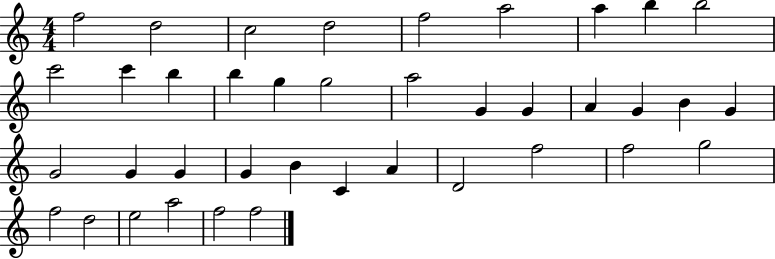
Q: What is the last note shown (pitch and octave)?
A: F5